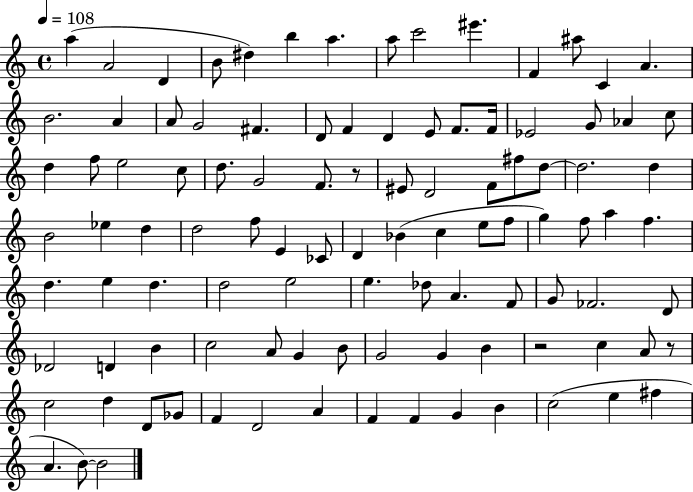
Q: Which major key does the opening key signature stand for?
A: C major